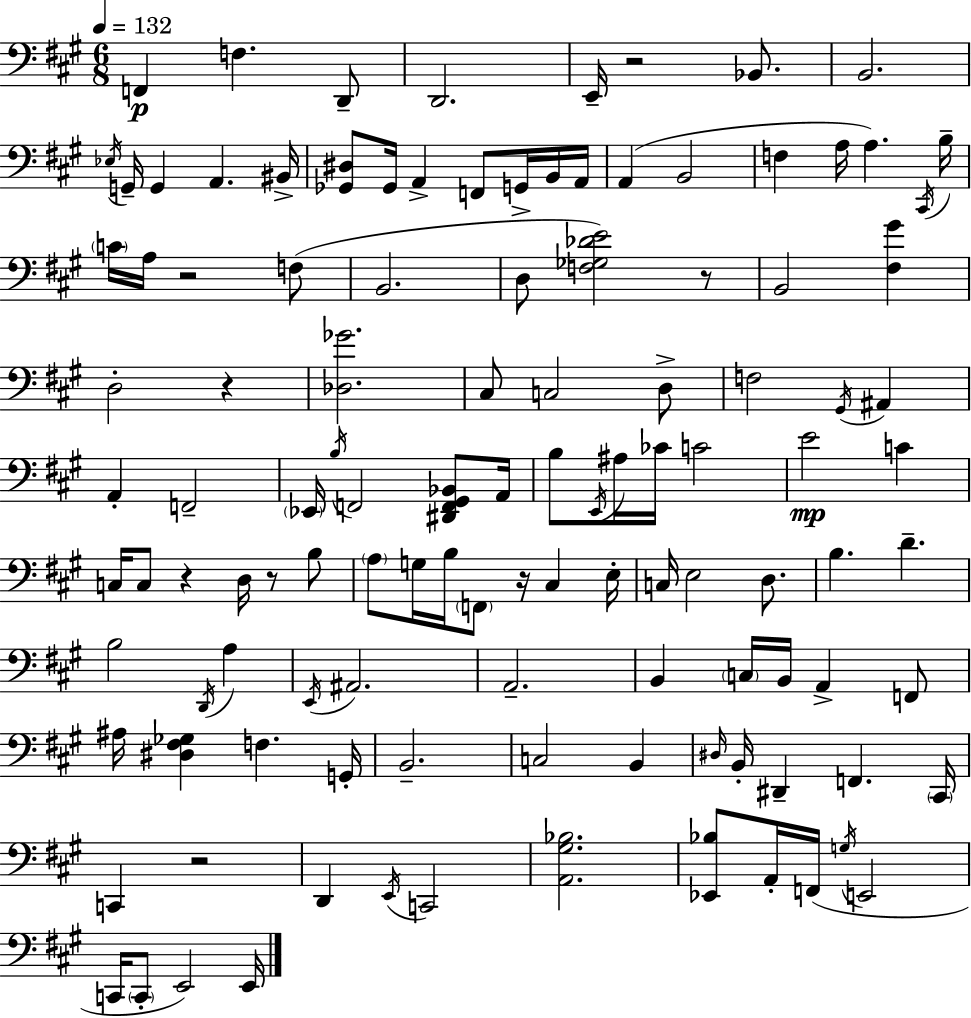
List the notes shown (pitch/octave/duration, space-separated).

F2/q F3/q. D2/e D2/h. E2/s R/h Bb2/e. B2/h. {Eb3/s} G2/s G2/q A2/q. B#2/s [Gb2,D#3]/e Gb2/s A2/q F2/e G2/s B2/s A2/s A2/q B2/h F3/q A3/s A3/q. {C#2/s} B3/s C4/s A3/s R/h F3/e B2/h. D3/e [F3,Gb3,Db4,E4]/h R/e B2/h [F#3,G#4]/q D3/h R/q [Db3,Gb4]/h. C#3/e C3/h D3/e F3/h {G#2/s} A#2/q A2/q F2/h Eb2/s {B3/s} F2/h [D#2,F2,G#2,Bb2]/e A2/s B3/e {E2/s} A#3/s Cb4/s C4/h E4/h C4/q C3/s C3/e R/q D3/s R/e B3/e A3/e G3/s B3/s F2/e R/s C#3/q E3/s C3/s E3/h D3/e. B3/q. D4/q. B3/h {D2/s} A3/q {E2/s} A#2/h. A2/h. B2/q C3/s B2/s A2/q F2/e A#3/s [D#3,F#3,Gb3]/q F3/q. G2/s B2/h. C3/h B2/q {D#3/s} B2/s D#2/q F2/q. C#2/s C2/q R/h D2/q {E2/s} C2/h [A2,G#3,Bb3]/h. [Eb2,Bb3]/e A2/s F2/s {G3/s} E2/h C2/s C2/e E2/h E2/s